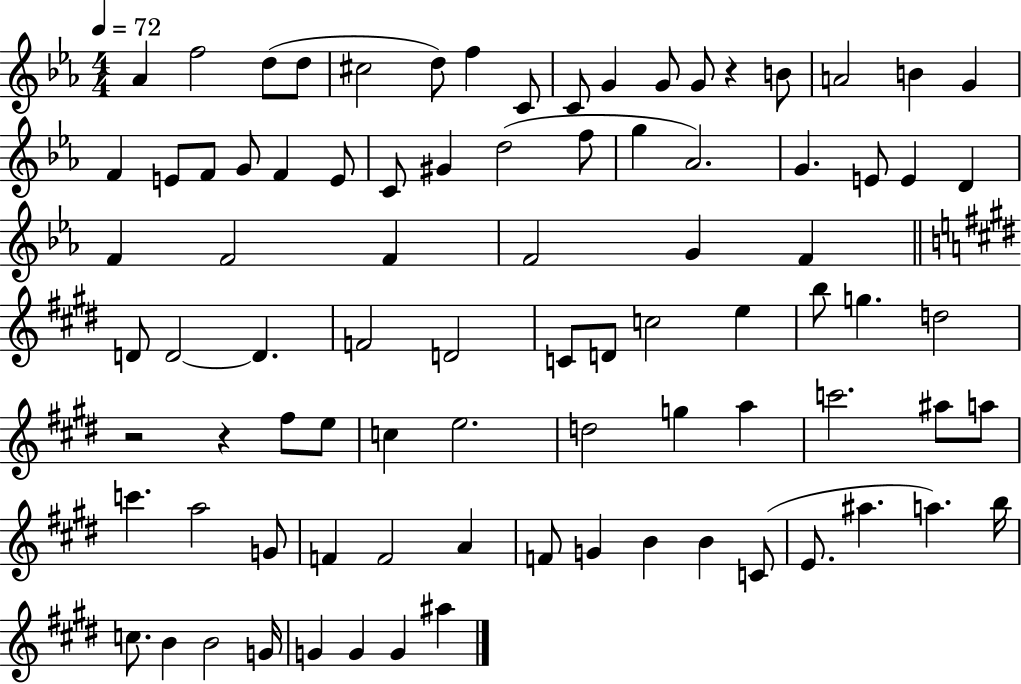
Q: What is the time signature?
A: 4/4